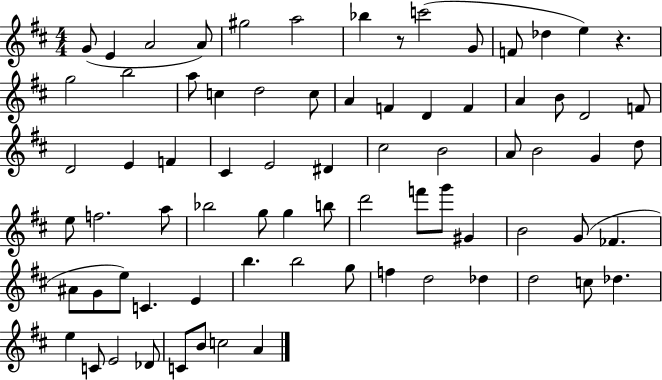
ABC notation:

X:1
T:
M:4/4
L:1/8
K:D
(G E2 A4 A) | ^g4 a4 | _b2 z (=c'4 G | =F _d2 e2) z3 |
g4 b4 | a =c2 d4 =c | A2 =F2 D2 =F2 | A2 B D4 =F |
D4 E2 =F2 | C2 E4 ^D2 | c4 B4 | A B4 G2 d |
e =f6 a | _b4 g g2 =b | d'4 =f' g' ^G2 | B4 (G _F3 |
^A G e) =C3 E2 | b3 b4 g | =f2 d4 _d2 | d4 =c _d3 |
e2 =C E4 _D | =C B =c4 A2 |]